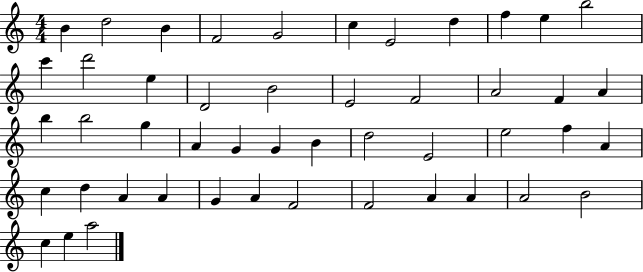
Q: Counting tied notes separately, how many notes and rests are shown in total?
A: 48